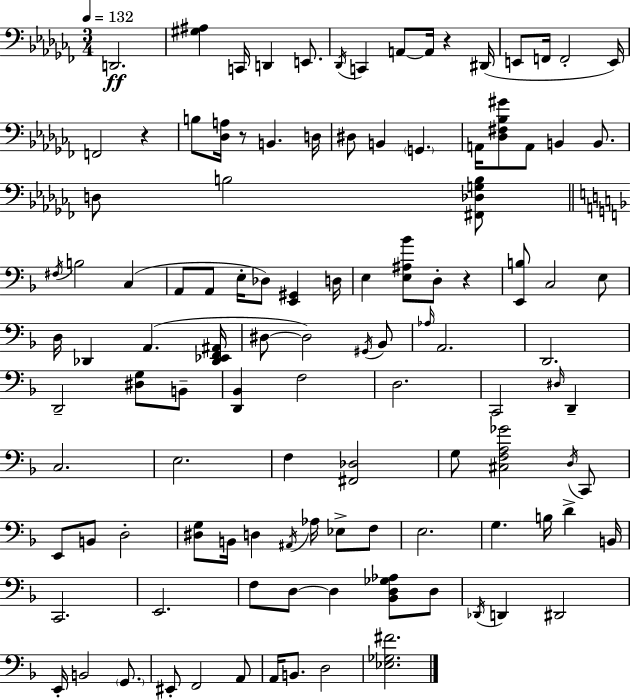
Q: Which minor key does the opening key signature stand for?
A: Ab minor